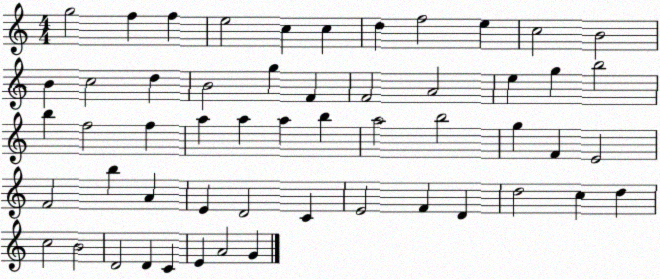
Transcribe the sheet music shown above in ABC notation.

X:1
T:
M:4/4
L:1/8
K:C
g4 f2 f2 | e4 c2 c2 | d2 f4 e2 | c4 B4 |
B2 c4 d2 | B4 g2 F2 | F4 A4 | e2 g2 b4 |
b2 f4 f2 | a2 a2 a2 b2 | a4 b4 | g2 F2 E4 |
F4 b2 A2 | E2 D4 C2 | E4 F2 D2 | d4 c2 d2 |
c4 B4 | D4 D2 C2 | E2 A4 G2 |]